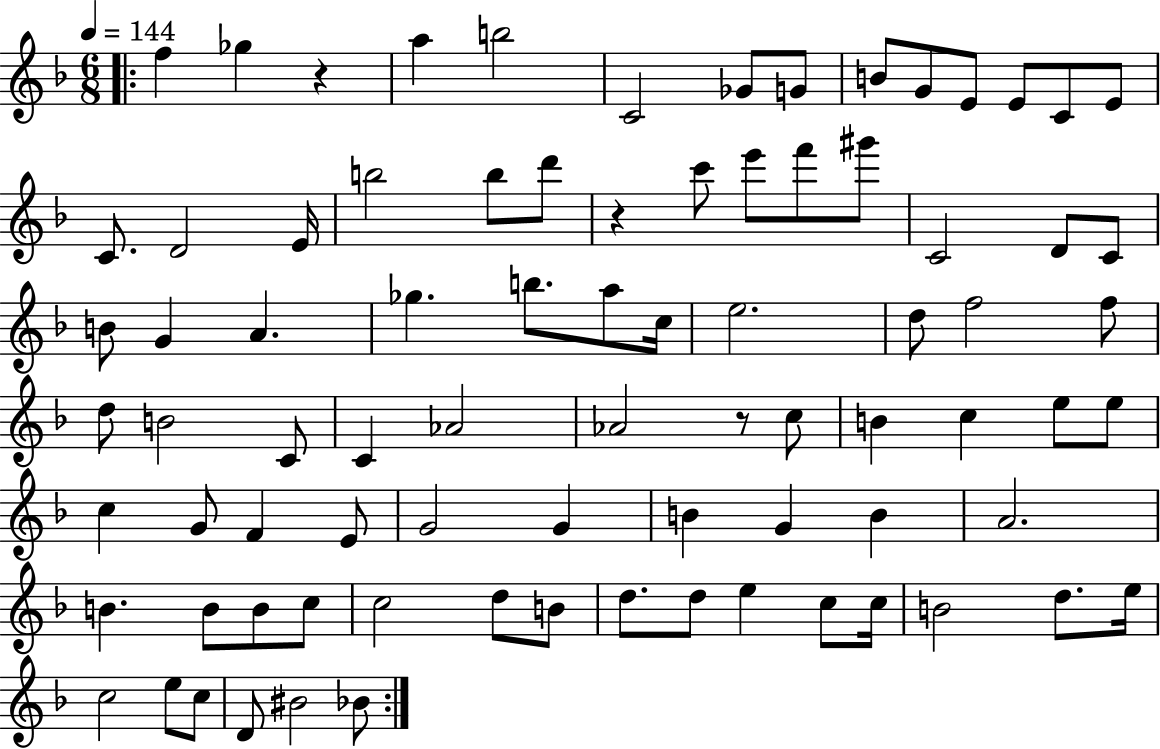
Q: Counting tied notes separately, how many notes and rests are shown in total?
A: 82